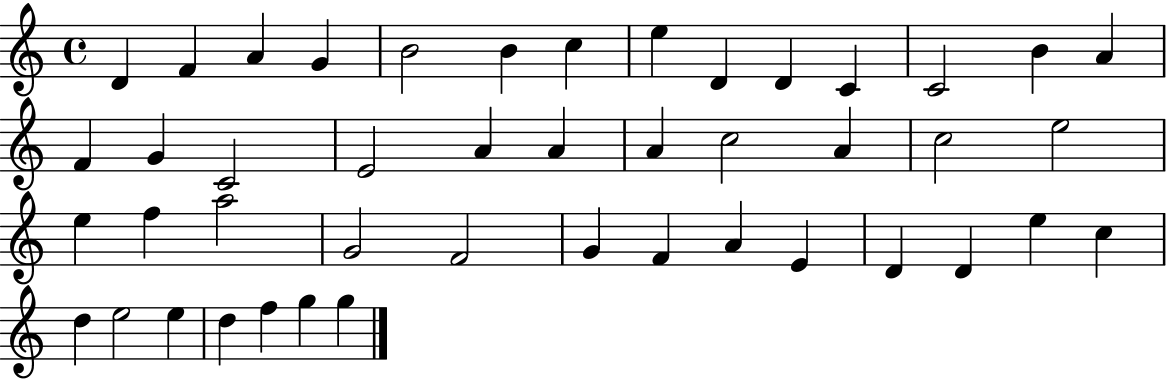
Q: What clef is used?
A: treble